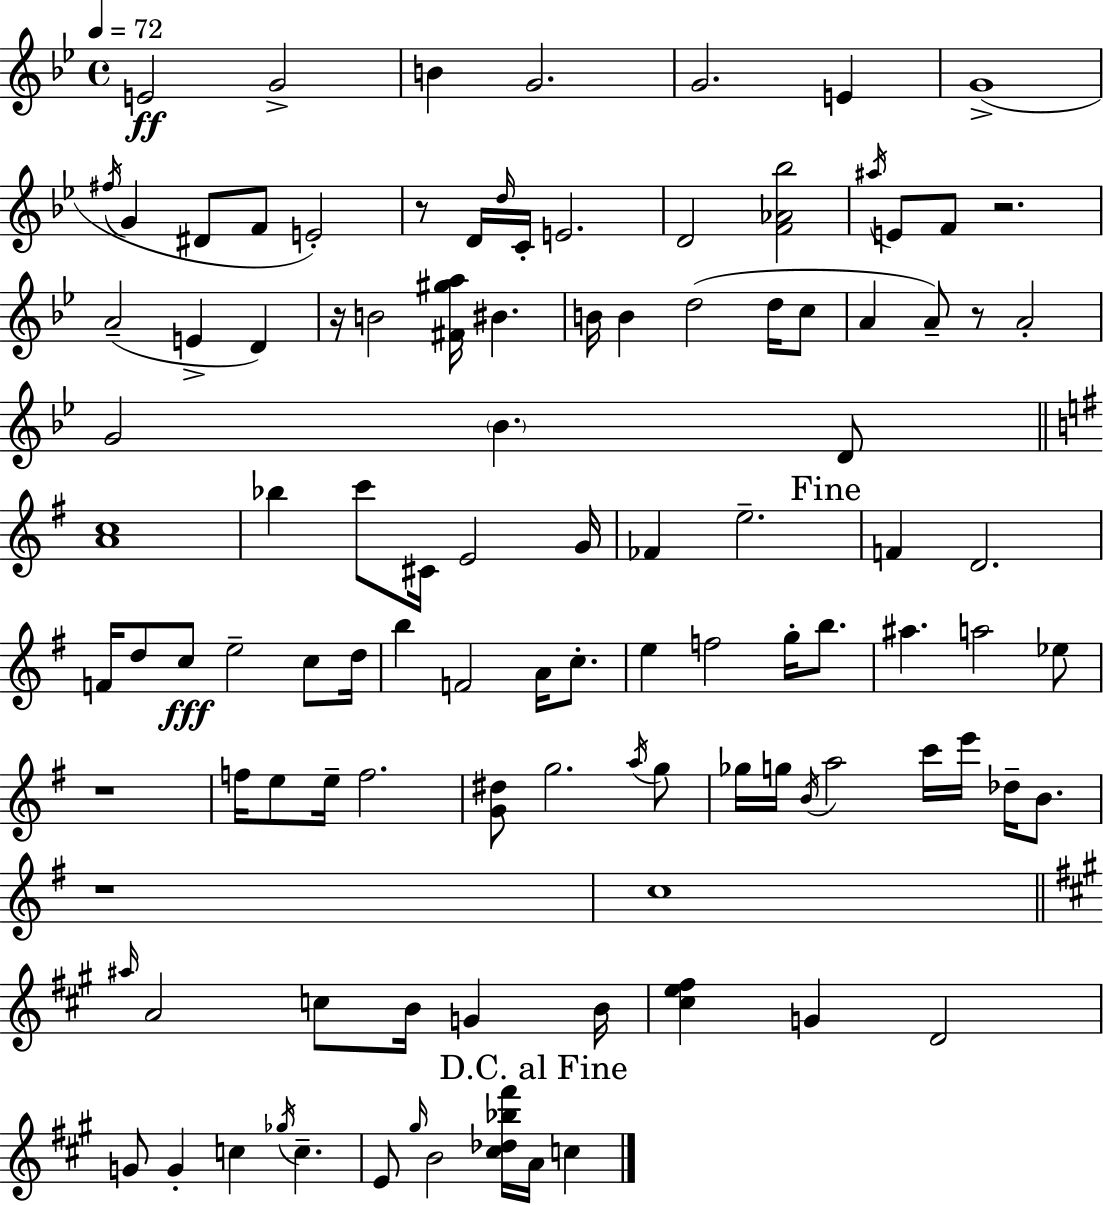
{
  \clef treble
  \time 4/4
  \defaultTimeSignature
  \key g \minor
  \tempo 4 = 72
  e'2\ff g'2-> | b'4 g'2. | g'2. e'4 | g'1->( | \break \acciaccatura { fis''16 } g'4 dis'8 f'8 e'2-.) | r8 d'16 \grace { d''16 } c'16-. e'2. | d'2 <f' aes' bes''>2 | \acciaccatura { ais''16 } e'8 f'8 r2. | \break a'2--( e'4-> d'4) | r16 b'2 <fis' gis'' a''>16 bis'4. | b'16 b'4 d''2( d''16 c''8 | a'4 a'8--) r8 a'2-. | \break g'2 \parenthesize bes'4. d'8 | \bar "||" \break \key g \major <a' c''>1 | bes''4 c'''8 cis'16 e'2 g'16 | fes'4 e''2.-- | \once \override Score.RehearsalMark.break-visibility = #begin-of-line-invisible \once \override Score.RehearsalMark.self-alignment-X = #RIGHT \mark "Fine" f'4 d'2. | \break f'16 d''8 c''8\fff e''2-- c''8 d''16 | b''4 f'2 a'16 c''8.-. | e''4 f''2 g''16-. b''8. | ais''4. a''2 ees''8 | \break r1 | f''16 e''8 e''16-- f''2. | <g' dis''>8 g''2. \acciaccatura { a''16 } g''8 | ges''16 g''16 \acciaccatura { b'16 } a''2 c'''16 e'''16 des''16-- b'8. | \break r1 | c''1 | \bar "||" \break \key a \major \grace { ais''16 } a'2 c''8 b'16 g'4 b'16 | <cis'' e'' fis''>4 g'4 d'2 | g'8 g'4-. c''4 \acciaccatura { ges''16 } c''4.-- | e'8 \grace { gis''16 } b'2 <cis'' des'' bes'' fis'''>16 a'16 c''4 | \break \once \override Score.RehearsalMark.break-visibility = #begin-of-line-invisible \once \override Score.RehearsalMark.self-alignment-X = #RIGHT \mark "D.C. al Fine" \bar "|."
}